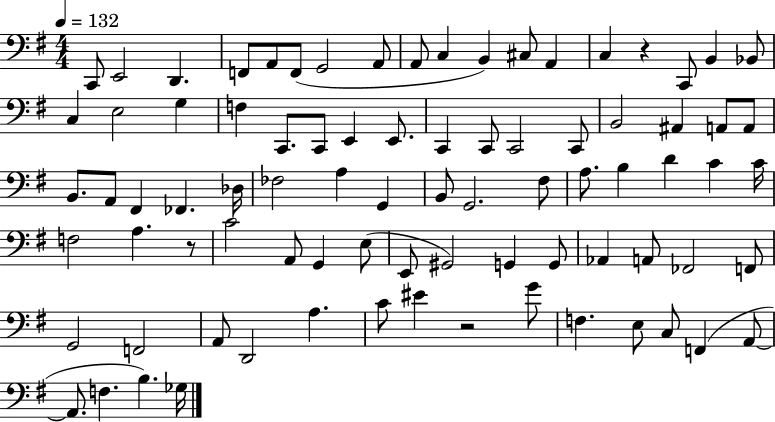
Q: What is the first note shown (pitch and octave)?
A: C2